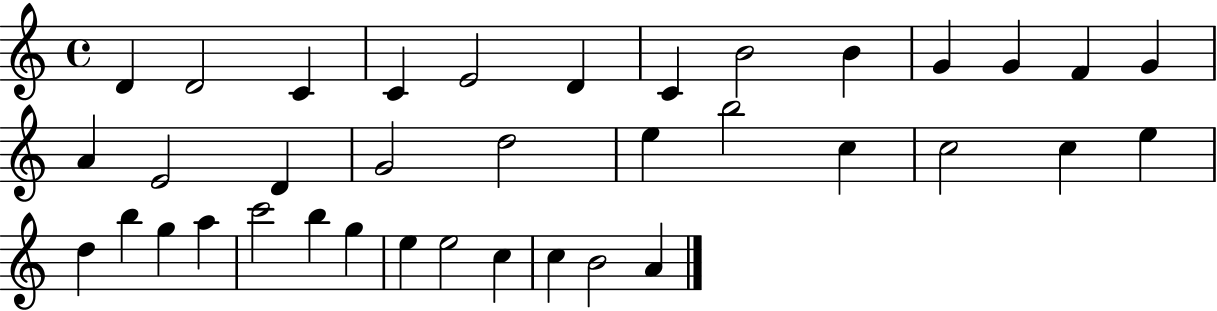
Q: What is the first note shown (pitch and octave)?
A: D4